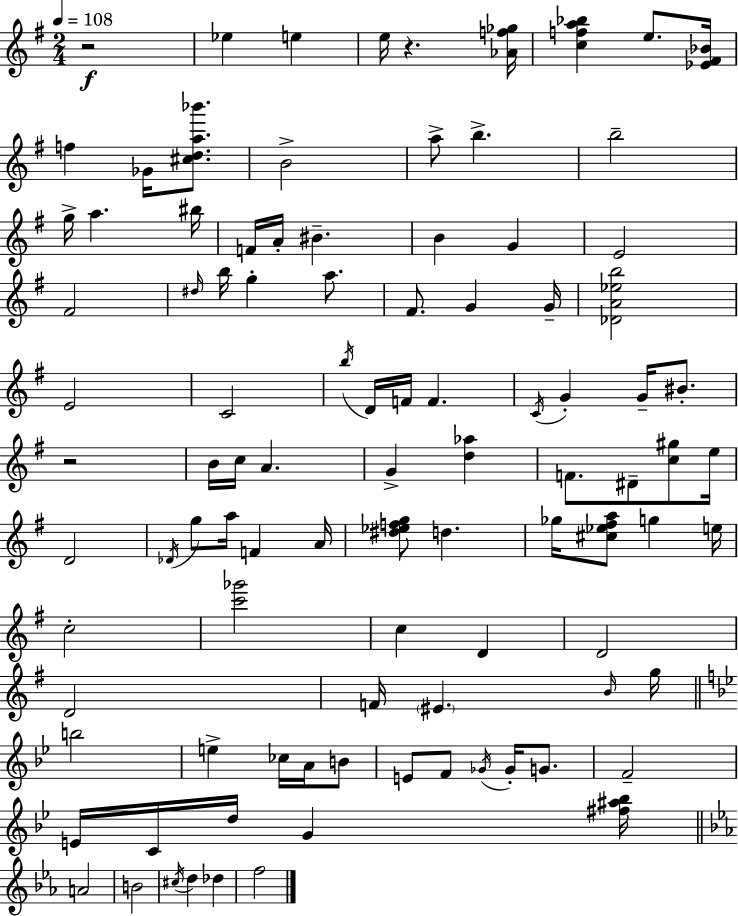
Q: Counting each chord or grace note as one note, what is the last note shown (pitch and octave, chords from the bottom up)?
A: F5